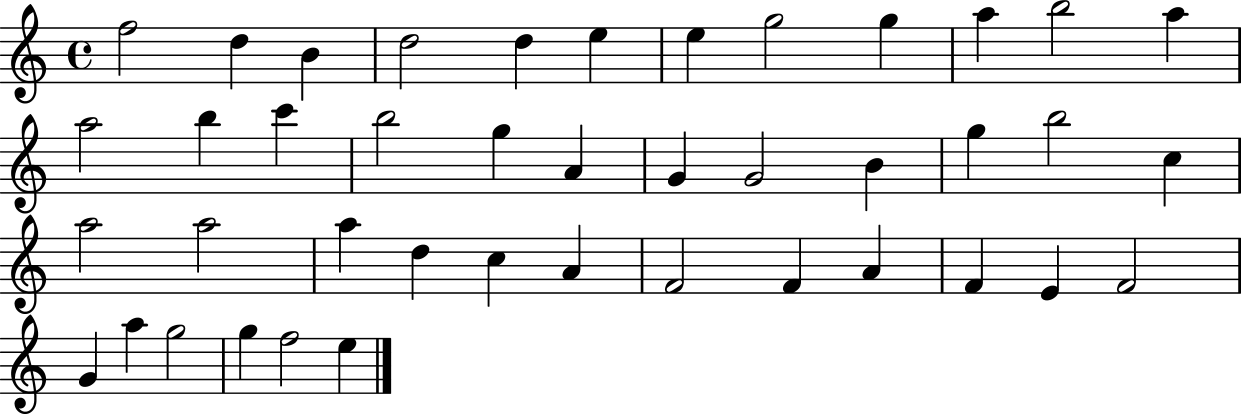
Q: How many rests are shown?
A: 0